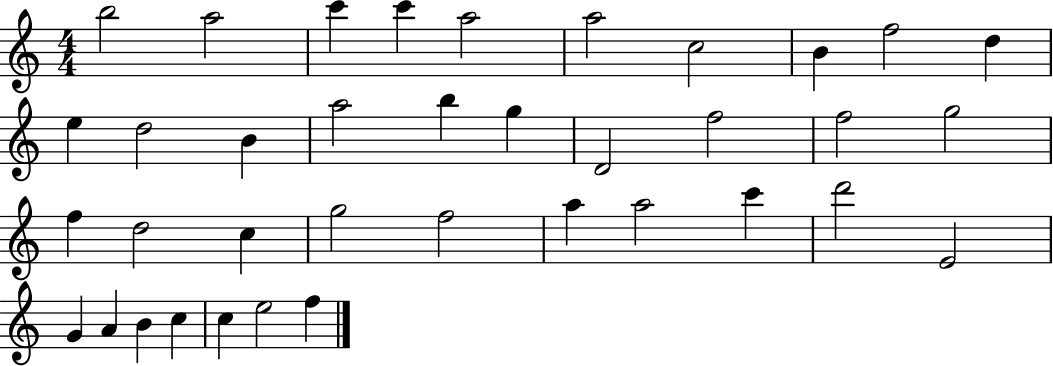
{
  \clef treble
  \numericTimeSignature
  \time 4/4
  \key c \major
  b''2 a''2 | c'''4 c'''4 a''2 | a''2 c''2 | b'4 f''2 d''4 | \break e''4 d''2 b'4 | a''2 b''4 g''4 | d'2 f''2 | f''2 g''2 | \break f''4 d''2 c''4 | g''2 f''2 | a''4 a''2 c'''4 | d'''2 e'2 | \break g'4 a'4 b'4 c''4 | c''4 e''2 f''4 | \bar "|."
}